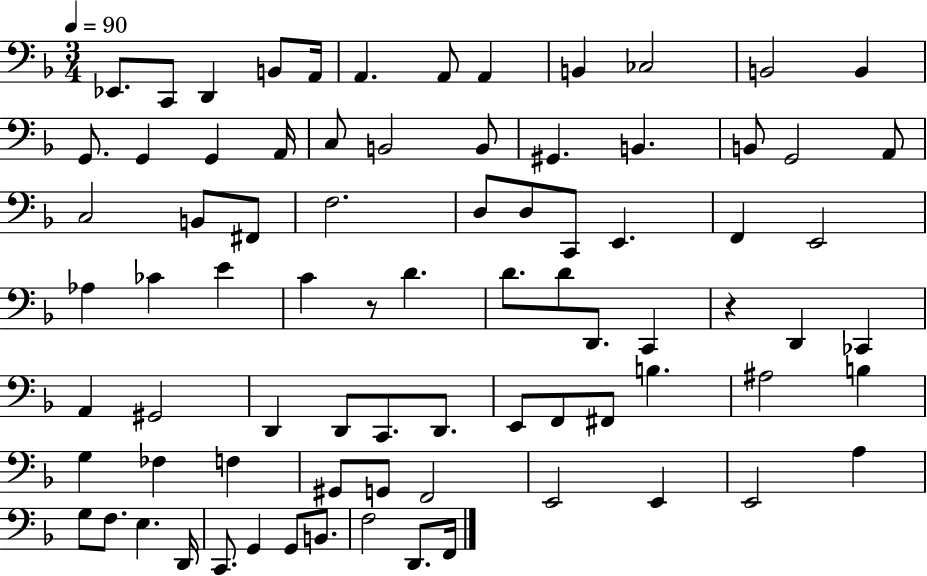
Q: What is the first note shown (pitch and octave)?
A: Eb2